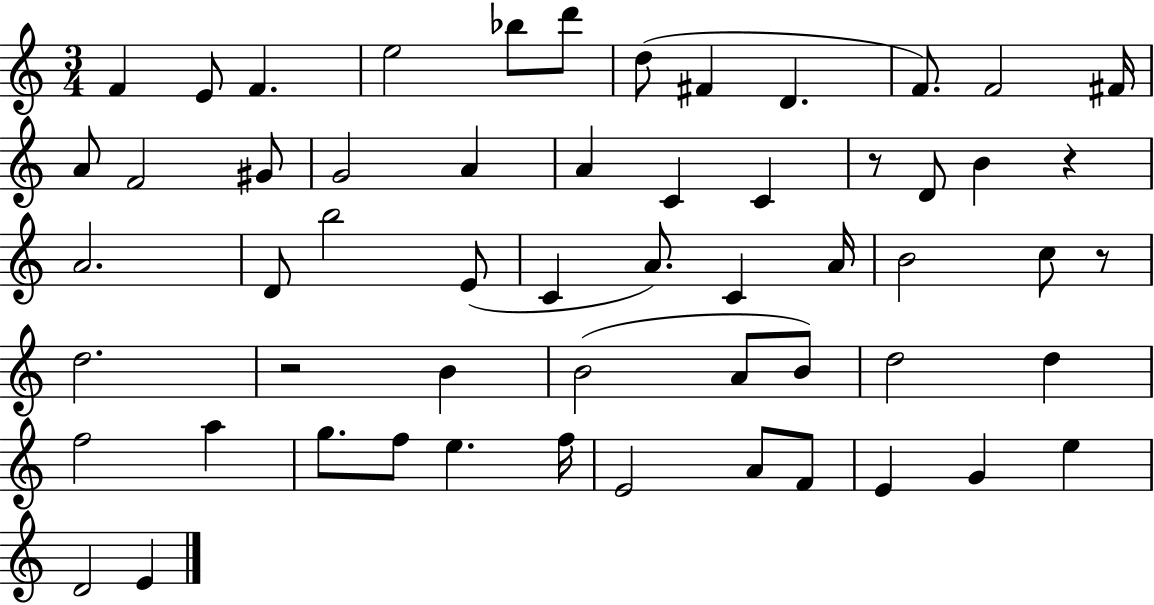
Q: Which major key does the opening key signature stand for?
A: C major